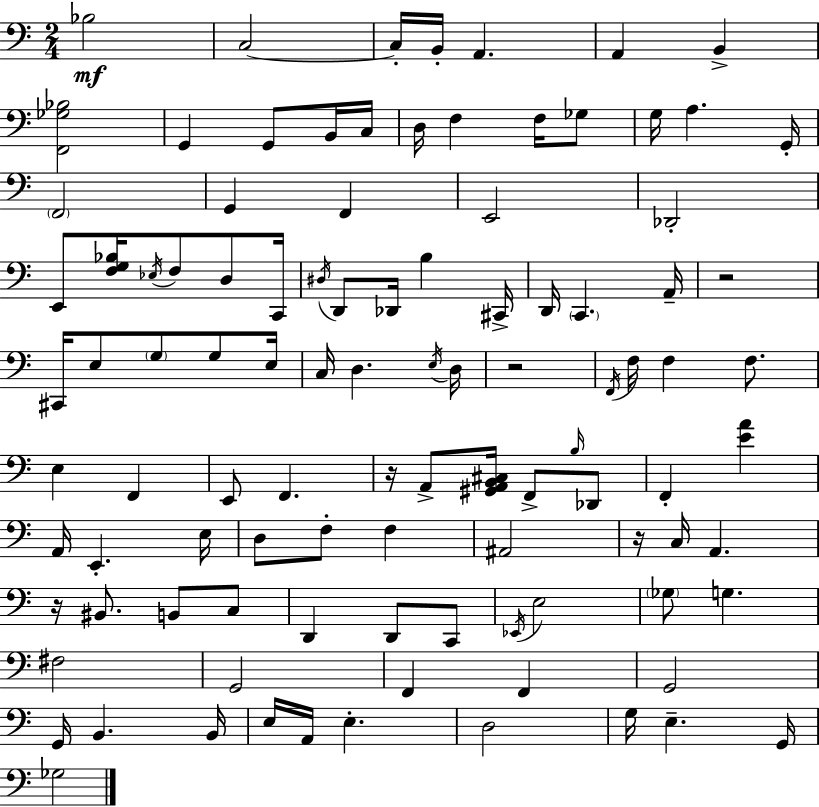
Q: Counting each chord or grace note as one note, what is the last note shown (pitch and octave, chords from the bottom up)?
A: Gb3